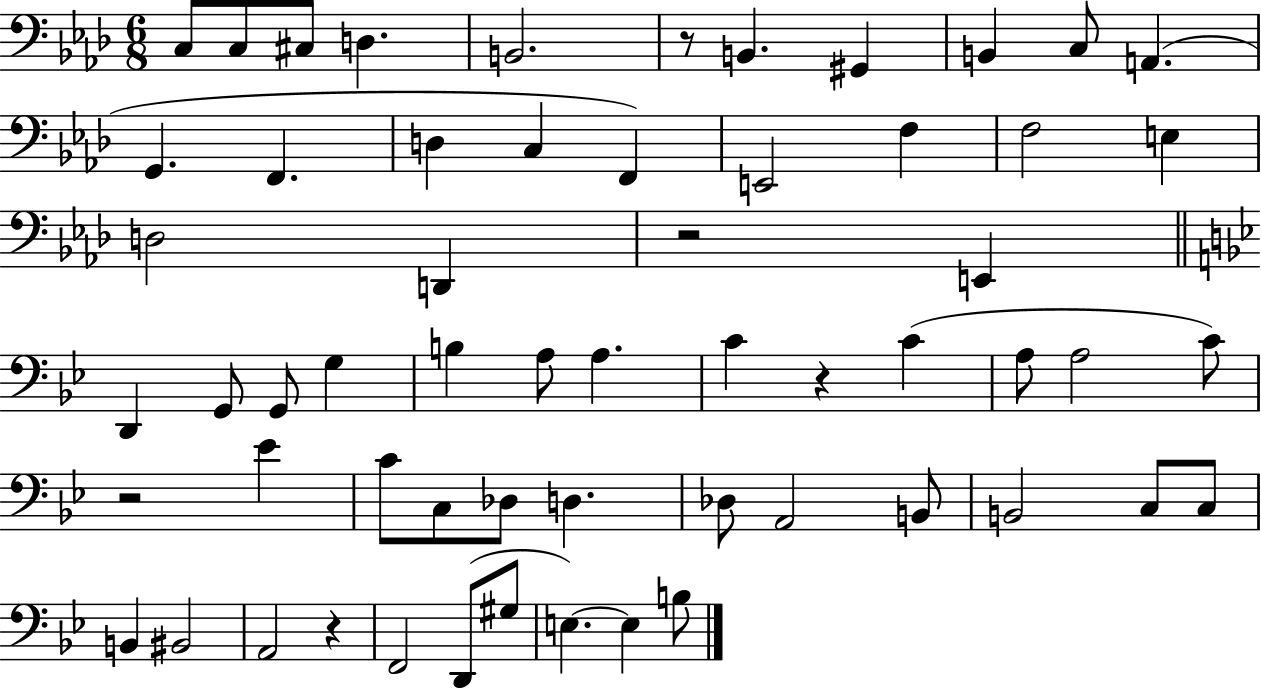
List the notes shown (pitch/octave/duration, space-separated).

C3/e C3/e C#3/e D3/q. B2/h. R/e B2/q. G#2/q B2/q C3/e A2/q. G2/q. F2/q. D3/q C3/q F2/q E2/h F3/q F3/h E3/q D3/h D2/q R/h E2/q D2/q G2/e G2/e G3/q B3/q A3/e A3/q. C4/q R/q C4/q A3/e A3/h C4/e R/h Eb4/q C4/e C3/e Db3/e D3/q. Db3/e A2/h B2/e B2/h C3/e C3/e B2/q B#2/h A2/h R/q F2/h D2/e G#3/e E3/q. E3/q B3/e